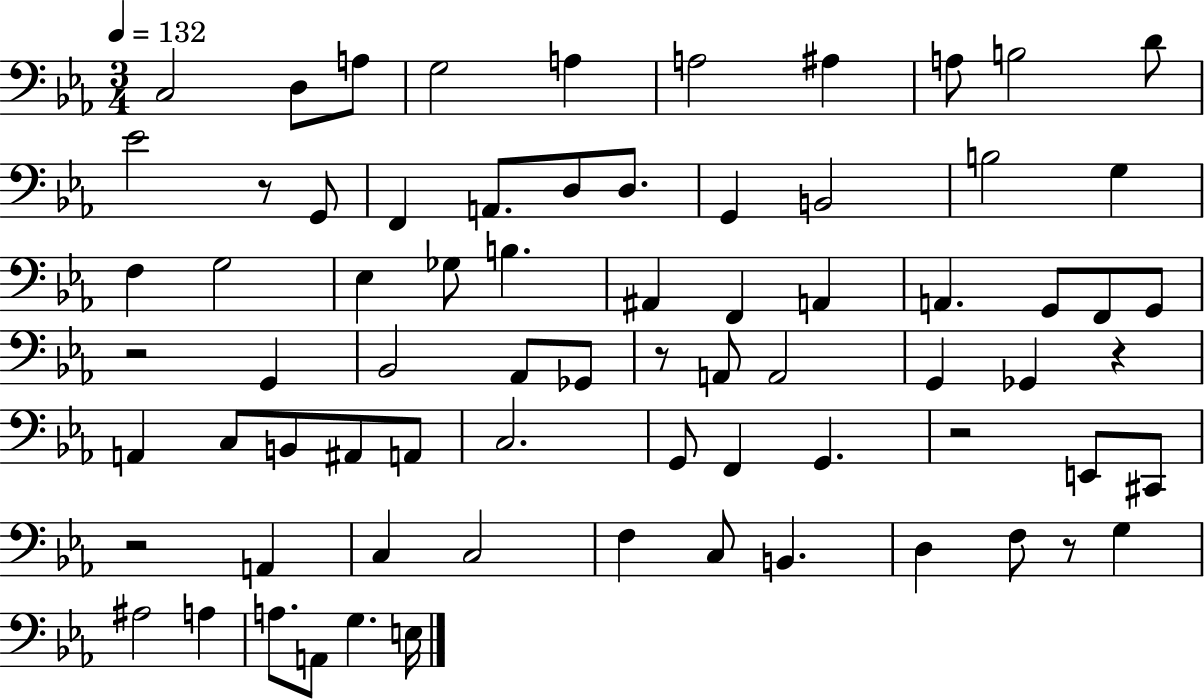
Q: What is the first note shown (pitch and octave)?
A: C3